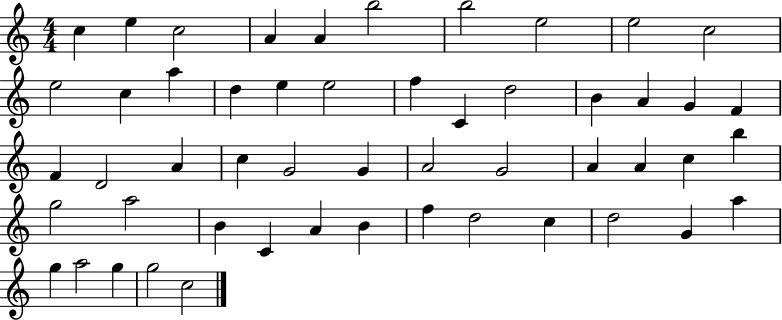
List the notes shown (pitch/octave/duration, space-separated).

C5/q E5/q C5/h A4/q A4/q B5/h B5/h E5/h E5/h C5/h E5/h C5/q A5/q D5/q E5/q E5/h F5/q C4/q D5/h B4/q A4/q G4/q F4/q F4/q D4/h A4/q C5/q G4/h G4/q A4/h G4/h A4/q A4/q C5/q B5/q G5/h A5/h B4/q C4/q A4/q B4/q F5/q D5/h C5/q D5/h G4/q A5/q G5/q A5/h G5/q G5/h C5/h